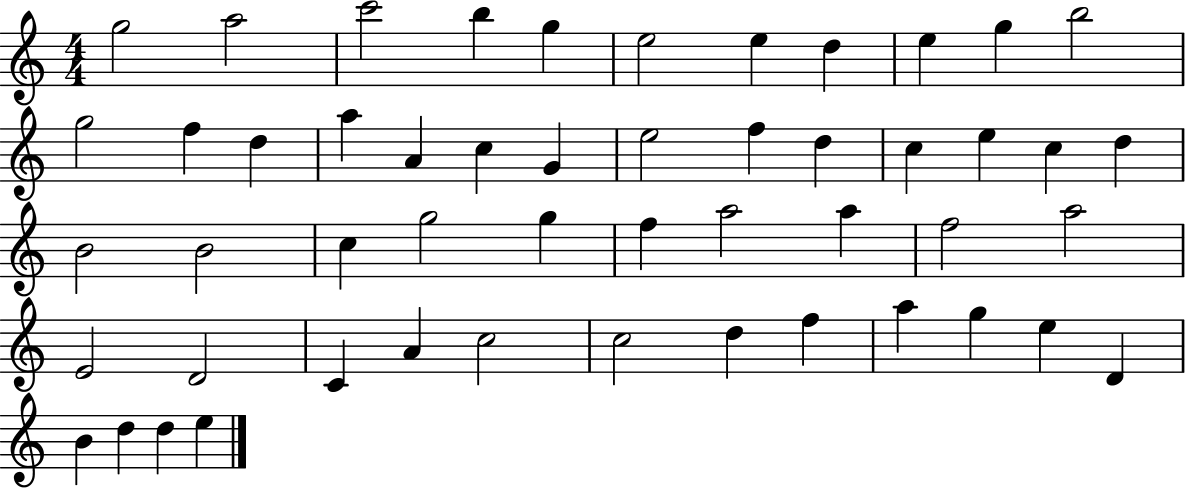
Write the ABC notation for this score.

X:1
T:
M:4/4
L:1/8
K:C
g4 a4 | c'4 b2 g2 | e4 e2 d2 | e2 g2 b4 |
g4 f2 d2 | a2 A2 c2 G2 | e4 f2 d2 | c2 e2 c2 d2 |
B4 B4 | c2 g4 g2 | f2 a4 a2 | f4 a4 |
E4 D4 | C2 A2 c4 | c4 d2 f2 | a2 g2 e2 D2 |
B2 d2 d2 e2 |]